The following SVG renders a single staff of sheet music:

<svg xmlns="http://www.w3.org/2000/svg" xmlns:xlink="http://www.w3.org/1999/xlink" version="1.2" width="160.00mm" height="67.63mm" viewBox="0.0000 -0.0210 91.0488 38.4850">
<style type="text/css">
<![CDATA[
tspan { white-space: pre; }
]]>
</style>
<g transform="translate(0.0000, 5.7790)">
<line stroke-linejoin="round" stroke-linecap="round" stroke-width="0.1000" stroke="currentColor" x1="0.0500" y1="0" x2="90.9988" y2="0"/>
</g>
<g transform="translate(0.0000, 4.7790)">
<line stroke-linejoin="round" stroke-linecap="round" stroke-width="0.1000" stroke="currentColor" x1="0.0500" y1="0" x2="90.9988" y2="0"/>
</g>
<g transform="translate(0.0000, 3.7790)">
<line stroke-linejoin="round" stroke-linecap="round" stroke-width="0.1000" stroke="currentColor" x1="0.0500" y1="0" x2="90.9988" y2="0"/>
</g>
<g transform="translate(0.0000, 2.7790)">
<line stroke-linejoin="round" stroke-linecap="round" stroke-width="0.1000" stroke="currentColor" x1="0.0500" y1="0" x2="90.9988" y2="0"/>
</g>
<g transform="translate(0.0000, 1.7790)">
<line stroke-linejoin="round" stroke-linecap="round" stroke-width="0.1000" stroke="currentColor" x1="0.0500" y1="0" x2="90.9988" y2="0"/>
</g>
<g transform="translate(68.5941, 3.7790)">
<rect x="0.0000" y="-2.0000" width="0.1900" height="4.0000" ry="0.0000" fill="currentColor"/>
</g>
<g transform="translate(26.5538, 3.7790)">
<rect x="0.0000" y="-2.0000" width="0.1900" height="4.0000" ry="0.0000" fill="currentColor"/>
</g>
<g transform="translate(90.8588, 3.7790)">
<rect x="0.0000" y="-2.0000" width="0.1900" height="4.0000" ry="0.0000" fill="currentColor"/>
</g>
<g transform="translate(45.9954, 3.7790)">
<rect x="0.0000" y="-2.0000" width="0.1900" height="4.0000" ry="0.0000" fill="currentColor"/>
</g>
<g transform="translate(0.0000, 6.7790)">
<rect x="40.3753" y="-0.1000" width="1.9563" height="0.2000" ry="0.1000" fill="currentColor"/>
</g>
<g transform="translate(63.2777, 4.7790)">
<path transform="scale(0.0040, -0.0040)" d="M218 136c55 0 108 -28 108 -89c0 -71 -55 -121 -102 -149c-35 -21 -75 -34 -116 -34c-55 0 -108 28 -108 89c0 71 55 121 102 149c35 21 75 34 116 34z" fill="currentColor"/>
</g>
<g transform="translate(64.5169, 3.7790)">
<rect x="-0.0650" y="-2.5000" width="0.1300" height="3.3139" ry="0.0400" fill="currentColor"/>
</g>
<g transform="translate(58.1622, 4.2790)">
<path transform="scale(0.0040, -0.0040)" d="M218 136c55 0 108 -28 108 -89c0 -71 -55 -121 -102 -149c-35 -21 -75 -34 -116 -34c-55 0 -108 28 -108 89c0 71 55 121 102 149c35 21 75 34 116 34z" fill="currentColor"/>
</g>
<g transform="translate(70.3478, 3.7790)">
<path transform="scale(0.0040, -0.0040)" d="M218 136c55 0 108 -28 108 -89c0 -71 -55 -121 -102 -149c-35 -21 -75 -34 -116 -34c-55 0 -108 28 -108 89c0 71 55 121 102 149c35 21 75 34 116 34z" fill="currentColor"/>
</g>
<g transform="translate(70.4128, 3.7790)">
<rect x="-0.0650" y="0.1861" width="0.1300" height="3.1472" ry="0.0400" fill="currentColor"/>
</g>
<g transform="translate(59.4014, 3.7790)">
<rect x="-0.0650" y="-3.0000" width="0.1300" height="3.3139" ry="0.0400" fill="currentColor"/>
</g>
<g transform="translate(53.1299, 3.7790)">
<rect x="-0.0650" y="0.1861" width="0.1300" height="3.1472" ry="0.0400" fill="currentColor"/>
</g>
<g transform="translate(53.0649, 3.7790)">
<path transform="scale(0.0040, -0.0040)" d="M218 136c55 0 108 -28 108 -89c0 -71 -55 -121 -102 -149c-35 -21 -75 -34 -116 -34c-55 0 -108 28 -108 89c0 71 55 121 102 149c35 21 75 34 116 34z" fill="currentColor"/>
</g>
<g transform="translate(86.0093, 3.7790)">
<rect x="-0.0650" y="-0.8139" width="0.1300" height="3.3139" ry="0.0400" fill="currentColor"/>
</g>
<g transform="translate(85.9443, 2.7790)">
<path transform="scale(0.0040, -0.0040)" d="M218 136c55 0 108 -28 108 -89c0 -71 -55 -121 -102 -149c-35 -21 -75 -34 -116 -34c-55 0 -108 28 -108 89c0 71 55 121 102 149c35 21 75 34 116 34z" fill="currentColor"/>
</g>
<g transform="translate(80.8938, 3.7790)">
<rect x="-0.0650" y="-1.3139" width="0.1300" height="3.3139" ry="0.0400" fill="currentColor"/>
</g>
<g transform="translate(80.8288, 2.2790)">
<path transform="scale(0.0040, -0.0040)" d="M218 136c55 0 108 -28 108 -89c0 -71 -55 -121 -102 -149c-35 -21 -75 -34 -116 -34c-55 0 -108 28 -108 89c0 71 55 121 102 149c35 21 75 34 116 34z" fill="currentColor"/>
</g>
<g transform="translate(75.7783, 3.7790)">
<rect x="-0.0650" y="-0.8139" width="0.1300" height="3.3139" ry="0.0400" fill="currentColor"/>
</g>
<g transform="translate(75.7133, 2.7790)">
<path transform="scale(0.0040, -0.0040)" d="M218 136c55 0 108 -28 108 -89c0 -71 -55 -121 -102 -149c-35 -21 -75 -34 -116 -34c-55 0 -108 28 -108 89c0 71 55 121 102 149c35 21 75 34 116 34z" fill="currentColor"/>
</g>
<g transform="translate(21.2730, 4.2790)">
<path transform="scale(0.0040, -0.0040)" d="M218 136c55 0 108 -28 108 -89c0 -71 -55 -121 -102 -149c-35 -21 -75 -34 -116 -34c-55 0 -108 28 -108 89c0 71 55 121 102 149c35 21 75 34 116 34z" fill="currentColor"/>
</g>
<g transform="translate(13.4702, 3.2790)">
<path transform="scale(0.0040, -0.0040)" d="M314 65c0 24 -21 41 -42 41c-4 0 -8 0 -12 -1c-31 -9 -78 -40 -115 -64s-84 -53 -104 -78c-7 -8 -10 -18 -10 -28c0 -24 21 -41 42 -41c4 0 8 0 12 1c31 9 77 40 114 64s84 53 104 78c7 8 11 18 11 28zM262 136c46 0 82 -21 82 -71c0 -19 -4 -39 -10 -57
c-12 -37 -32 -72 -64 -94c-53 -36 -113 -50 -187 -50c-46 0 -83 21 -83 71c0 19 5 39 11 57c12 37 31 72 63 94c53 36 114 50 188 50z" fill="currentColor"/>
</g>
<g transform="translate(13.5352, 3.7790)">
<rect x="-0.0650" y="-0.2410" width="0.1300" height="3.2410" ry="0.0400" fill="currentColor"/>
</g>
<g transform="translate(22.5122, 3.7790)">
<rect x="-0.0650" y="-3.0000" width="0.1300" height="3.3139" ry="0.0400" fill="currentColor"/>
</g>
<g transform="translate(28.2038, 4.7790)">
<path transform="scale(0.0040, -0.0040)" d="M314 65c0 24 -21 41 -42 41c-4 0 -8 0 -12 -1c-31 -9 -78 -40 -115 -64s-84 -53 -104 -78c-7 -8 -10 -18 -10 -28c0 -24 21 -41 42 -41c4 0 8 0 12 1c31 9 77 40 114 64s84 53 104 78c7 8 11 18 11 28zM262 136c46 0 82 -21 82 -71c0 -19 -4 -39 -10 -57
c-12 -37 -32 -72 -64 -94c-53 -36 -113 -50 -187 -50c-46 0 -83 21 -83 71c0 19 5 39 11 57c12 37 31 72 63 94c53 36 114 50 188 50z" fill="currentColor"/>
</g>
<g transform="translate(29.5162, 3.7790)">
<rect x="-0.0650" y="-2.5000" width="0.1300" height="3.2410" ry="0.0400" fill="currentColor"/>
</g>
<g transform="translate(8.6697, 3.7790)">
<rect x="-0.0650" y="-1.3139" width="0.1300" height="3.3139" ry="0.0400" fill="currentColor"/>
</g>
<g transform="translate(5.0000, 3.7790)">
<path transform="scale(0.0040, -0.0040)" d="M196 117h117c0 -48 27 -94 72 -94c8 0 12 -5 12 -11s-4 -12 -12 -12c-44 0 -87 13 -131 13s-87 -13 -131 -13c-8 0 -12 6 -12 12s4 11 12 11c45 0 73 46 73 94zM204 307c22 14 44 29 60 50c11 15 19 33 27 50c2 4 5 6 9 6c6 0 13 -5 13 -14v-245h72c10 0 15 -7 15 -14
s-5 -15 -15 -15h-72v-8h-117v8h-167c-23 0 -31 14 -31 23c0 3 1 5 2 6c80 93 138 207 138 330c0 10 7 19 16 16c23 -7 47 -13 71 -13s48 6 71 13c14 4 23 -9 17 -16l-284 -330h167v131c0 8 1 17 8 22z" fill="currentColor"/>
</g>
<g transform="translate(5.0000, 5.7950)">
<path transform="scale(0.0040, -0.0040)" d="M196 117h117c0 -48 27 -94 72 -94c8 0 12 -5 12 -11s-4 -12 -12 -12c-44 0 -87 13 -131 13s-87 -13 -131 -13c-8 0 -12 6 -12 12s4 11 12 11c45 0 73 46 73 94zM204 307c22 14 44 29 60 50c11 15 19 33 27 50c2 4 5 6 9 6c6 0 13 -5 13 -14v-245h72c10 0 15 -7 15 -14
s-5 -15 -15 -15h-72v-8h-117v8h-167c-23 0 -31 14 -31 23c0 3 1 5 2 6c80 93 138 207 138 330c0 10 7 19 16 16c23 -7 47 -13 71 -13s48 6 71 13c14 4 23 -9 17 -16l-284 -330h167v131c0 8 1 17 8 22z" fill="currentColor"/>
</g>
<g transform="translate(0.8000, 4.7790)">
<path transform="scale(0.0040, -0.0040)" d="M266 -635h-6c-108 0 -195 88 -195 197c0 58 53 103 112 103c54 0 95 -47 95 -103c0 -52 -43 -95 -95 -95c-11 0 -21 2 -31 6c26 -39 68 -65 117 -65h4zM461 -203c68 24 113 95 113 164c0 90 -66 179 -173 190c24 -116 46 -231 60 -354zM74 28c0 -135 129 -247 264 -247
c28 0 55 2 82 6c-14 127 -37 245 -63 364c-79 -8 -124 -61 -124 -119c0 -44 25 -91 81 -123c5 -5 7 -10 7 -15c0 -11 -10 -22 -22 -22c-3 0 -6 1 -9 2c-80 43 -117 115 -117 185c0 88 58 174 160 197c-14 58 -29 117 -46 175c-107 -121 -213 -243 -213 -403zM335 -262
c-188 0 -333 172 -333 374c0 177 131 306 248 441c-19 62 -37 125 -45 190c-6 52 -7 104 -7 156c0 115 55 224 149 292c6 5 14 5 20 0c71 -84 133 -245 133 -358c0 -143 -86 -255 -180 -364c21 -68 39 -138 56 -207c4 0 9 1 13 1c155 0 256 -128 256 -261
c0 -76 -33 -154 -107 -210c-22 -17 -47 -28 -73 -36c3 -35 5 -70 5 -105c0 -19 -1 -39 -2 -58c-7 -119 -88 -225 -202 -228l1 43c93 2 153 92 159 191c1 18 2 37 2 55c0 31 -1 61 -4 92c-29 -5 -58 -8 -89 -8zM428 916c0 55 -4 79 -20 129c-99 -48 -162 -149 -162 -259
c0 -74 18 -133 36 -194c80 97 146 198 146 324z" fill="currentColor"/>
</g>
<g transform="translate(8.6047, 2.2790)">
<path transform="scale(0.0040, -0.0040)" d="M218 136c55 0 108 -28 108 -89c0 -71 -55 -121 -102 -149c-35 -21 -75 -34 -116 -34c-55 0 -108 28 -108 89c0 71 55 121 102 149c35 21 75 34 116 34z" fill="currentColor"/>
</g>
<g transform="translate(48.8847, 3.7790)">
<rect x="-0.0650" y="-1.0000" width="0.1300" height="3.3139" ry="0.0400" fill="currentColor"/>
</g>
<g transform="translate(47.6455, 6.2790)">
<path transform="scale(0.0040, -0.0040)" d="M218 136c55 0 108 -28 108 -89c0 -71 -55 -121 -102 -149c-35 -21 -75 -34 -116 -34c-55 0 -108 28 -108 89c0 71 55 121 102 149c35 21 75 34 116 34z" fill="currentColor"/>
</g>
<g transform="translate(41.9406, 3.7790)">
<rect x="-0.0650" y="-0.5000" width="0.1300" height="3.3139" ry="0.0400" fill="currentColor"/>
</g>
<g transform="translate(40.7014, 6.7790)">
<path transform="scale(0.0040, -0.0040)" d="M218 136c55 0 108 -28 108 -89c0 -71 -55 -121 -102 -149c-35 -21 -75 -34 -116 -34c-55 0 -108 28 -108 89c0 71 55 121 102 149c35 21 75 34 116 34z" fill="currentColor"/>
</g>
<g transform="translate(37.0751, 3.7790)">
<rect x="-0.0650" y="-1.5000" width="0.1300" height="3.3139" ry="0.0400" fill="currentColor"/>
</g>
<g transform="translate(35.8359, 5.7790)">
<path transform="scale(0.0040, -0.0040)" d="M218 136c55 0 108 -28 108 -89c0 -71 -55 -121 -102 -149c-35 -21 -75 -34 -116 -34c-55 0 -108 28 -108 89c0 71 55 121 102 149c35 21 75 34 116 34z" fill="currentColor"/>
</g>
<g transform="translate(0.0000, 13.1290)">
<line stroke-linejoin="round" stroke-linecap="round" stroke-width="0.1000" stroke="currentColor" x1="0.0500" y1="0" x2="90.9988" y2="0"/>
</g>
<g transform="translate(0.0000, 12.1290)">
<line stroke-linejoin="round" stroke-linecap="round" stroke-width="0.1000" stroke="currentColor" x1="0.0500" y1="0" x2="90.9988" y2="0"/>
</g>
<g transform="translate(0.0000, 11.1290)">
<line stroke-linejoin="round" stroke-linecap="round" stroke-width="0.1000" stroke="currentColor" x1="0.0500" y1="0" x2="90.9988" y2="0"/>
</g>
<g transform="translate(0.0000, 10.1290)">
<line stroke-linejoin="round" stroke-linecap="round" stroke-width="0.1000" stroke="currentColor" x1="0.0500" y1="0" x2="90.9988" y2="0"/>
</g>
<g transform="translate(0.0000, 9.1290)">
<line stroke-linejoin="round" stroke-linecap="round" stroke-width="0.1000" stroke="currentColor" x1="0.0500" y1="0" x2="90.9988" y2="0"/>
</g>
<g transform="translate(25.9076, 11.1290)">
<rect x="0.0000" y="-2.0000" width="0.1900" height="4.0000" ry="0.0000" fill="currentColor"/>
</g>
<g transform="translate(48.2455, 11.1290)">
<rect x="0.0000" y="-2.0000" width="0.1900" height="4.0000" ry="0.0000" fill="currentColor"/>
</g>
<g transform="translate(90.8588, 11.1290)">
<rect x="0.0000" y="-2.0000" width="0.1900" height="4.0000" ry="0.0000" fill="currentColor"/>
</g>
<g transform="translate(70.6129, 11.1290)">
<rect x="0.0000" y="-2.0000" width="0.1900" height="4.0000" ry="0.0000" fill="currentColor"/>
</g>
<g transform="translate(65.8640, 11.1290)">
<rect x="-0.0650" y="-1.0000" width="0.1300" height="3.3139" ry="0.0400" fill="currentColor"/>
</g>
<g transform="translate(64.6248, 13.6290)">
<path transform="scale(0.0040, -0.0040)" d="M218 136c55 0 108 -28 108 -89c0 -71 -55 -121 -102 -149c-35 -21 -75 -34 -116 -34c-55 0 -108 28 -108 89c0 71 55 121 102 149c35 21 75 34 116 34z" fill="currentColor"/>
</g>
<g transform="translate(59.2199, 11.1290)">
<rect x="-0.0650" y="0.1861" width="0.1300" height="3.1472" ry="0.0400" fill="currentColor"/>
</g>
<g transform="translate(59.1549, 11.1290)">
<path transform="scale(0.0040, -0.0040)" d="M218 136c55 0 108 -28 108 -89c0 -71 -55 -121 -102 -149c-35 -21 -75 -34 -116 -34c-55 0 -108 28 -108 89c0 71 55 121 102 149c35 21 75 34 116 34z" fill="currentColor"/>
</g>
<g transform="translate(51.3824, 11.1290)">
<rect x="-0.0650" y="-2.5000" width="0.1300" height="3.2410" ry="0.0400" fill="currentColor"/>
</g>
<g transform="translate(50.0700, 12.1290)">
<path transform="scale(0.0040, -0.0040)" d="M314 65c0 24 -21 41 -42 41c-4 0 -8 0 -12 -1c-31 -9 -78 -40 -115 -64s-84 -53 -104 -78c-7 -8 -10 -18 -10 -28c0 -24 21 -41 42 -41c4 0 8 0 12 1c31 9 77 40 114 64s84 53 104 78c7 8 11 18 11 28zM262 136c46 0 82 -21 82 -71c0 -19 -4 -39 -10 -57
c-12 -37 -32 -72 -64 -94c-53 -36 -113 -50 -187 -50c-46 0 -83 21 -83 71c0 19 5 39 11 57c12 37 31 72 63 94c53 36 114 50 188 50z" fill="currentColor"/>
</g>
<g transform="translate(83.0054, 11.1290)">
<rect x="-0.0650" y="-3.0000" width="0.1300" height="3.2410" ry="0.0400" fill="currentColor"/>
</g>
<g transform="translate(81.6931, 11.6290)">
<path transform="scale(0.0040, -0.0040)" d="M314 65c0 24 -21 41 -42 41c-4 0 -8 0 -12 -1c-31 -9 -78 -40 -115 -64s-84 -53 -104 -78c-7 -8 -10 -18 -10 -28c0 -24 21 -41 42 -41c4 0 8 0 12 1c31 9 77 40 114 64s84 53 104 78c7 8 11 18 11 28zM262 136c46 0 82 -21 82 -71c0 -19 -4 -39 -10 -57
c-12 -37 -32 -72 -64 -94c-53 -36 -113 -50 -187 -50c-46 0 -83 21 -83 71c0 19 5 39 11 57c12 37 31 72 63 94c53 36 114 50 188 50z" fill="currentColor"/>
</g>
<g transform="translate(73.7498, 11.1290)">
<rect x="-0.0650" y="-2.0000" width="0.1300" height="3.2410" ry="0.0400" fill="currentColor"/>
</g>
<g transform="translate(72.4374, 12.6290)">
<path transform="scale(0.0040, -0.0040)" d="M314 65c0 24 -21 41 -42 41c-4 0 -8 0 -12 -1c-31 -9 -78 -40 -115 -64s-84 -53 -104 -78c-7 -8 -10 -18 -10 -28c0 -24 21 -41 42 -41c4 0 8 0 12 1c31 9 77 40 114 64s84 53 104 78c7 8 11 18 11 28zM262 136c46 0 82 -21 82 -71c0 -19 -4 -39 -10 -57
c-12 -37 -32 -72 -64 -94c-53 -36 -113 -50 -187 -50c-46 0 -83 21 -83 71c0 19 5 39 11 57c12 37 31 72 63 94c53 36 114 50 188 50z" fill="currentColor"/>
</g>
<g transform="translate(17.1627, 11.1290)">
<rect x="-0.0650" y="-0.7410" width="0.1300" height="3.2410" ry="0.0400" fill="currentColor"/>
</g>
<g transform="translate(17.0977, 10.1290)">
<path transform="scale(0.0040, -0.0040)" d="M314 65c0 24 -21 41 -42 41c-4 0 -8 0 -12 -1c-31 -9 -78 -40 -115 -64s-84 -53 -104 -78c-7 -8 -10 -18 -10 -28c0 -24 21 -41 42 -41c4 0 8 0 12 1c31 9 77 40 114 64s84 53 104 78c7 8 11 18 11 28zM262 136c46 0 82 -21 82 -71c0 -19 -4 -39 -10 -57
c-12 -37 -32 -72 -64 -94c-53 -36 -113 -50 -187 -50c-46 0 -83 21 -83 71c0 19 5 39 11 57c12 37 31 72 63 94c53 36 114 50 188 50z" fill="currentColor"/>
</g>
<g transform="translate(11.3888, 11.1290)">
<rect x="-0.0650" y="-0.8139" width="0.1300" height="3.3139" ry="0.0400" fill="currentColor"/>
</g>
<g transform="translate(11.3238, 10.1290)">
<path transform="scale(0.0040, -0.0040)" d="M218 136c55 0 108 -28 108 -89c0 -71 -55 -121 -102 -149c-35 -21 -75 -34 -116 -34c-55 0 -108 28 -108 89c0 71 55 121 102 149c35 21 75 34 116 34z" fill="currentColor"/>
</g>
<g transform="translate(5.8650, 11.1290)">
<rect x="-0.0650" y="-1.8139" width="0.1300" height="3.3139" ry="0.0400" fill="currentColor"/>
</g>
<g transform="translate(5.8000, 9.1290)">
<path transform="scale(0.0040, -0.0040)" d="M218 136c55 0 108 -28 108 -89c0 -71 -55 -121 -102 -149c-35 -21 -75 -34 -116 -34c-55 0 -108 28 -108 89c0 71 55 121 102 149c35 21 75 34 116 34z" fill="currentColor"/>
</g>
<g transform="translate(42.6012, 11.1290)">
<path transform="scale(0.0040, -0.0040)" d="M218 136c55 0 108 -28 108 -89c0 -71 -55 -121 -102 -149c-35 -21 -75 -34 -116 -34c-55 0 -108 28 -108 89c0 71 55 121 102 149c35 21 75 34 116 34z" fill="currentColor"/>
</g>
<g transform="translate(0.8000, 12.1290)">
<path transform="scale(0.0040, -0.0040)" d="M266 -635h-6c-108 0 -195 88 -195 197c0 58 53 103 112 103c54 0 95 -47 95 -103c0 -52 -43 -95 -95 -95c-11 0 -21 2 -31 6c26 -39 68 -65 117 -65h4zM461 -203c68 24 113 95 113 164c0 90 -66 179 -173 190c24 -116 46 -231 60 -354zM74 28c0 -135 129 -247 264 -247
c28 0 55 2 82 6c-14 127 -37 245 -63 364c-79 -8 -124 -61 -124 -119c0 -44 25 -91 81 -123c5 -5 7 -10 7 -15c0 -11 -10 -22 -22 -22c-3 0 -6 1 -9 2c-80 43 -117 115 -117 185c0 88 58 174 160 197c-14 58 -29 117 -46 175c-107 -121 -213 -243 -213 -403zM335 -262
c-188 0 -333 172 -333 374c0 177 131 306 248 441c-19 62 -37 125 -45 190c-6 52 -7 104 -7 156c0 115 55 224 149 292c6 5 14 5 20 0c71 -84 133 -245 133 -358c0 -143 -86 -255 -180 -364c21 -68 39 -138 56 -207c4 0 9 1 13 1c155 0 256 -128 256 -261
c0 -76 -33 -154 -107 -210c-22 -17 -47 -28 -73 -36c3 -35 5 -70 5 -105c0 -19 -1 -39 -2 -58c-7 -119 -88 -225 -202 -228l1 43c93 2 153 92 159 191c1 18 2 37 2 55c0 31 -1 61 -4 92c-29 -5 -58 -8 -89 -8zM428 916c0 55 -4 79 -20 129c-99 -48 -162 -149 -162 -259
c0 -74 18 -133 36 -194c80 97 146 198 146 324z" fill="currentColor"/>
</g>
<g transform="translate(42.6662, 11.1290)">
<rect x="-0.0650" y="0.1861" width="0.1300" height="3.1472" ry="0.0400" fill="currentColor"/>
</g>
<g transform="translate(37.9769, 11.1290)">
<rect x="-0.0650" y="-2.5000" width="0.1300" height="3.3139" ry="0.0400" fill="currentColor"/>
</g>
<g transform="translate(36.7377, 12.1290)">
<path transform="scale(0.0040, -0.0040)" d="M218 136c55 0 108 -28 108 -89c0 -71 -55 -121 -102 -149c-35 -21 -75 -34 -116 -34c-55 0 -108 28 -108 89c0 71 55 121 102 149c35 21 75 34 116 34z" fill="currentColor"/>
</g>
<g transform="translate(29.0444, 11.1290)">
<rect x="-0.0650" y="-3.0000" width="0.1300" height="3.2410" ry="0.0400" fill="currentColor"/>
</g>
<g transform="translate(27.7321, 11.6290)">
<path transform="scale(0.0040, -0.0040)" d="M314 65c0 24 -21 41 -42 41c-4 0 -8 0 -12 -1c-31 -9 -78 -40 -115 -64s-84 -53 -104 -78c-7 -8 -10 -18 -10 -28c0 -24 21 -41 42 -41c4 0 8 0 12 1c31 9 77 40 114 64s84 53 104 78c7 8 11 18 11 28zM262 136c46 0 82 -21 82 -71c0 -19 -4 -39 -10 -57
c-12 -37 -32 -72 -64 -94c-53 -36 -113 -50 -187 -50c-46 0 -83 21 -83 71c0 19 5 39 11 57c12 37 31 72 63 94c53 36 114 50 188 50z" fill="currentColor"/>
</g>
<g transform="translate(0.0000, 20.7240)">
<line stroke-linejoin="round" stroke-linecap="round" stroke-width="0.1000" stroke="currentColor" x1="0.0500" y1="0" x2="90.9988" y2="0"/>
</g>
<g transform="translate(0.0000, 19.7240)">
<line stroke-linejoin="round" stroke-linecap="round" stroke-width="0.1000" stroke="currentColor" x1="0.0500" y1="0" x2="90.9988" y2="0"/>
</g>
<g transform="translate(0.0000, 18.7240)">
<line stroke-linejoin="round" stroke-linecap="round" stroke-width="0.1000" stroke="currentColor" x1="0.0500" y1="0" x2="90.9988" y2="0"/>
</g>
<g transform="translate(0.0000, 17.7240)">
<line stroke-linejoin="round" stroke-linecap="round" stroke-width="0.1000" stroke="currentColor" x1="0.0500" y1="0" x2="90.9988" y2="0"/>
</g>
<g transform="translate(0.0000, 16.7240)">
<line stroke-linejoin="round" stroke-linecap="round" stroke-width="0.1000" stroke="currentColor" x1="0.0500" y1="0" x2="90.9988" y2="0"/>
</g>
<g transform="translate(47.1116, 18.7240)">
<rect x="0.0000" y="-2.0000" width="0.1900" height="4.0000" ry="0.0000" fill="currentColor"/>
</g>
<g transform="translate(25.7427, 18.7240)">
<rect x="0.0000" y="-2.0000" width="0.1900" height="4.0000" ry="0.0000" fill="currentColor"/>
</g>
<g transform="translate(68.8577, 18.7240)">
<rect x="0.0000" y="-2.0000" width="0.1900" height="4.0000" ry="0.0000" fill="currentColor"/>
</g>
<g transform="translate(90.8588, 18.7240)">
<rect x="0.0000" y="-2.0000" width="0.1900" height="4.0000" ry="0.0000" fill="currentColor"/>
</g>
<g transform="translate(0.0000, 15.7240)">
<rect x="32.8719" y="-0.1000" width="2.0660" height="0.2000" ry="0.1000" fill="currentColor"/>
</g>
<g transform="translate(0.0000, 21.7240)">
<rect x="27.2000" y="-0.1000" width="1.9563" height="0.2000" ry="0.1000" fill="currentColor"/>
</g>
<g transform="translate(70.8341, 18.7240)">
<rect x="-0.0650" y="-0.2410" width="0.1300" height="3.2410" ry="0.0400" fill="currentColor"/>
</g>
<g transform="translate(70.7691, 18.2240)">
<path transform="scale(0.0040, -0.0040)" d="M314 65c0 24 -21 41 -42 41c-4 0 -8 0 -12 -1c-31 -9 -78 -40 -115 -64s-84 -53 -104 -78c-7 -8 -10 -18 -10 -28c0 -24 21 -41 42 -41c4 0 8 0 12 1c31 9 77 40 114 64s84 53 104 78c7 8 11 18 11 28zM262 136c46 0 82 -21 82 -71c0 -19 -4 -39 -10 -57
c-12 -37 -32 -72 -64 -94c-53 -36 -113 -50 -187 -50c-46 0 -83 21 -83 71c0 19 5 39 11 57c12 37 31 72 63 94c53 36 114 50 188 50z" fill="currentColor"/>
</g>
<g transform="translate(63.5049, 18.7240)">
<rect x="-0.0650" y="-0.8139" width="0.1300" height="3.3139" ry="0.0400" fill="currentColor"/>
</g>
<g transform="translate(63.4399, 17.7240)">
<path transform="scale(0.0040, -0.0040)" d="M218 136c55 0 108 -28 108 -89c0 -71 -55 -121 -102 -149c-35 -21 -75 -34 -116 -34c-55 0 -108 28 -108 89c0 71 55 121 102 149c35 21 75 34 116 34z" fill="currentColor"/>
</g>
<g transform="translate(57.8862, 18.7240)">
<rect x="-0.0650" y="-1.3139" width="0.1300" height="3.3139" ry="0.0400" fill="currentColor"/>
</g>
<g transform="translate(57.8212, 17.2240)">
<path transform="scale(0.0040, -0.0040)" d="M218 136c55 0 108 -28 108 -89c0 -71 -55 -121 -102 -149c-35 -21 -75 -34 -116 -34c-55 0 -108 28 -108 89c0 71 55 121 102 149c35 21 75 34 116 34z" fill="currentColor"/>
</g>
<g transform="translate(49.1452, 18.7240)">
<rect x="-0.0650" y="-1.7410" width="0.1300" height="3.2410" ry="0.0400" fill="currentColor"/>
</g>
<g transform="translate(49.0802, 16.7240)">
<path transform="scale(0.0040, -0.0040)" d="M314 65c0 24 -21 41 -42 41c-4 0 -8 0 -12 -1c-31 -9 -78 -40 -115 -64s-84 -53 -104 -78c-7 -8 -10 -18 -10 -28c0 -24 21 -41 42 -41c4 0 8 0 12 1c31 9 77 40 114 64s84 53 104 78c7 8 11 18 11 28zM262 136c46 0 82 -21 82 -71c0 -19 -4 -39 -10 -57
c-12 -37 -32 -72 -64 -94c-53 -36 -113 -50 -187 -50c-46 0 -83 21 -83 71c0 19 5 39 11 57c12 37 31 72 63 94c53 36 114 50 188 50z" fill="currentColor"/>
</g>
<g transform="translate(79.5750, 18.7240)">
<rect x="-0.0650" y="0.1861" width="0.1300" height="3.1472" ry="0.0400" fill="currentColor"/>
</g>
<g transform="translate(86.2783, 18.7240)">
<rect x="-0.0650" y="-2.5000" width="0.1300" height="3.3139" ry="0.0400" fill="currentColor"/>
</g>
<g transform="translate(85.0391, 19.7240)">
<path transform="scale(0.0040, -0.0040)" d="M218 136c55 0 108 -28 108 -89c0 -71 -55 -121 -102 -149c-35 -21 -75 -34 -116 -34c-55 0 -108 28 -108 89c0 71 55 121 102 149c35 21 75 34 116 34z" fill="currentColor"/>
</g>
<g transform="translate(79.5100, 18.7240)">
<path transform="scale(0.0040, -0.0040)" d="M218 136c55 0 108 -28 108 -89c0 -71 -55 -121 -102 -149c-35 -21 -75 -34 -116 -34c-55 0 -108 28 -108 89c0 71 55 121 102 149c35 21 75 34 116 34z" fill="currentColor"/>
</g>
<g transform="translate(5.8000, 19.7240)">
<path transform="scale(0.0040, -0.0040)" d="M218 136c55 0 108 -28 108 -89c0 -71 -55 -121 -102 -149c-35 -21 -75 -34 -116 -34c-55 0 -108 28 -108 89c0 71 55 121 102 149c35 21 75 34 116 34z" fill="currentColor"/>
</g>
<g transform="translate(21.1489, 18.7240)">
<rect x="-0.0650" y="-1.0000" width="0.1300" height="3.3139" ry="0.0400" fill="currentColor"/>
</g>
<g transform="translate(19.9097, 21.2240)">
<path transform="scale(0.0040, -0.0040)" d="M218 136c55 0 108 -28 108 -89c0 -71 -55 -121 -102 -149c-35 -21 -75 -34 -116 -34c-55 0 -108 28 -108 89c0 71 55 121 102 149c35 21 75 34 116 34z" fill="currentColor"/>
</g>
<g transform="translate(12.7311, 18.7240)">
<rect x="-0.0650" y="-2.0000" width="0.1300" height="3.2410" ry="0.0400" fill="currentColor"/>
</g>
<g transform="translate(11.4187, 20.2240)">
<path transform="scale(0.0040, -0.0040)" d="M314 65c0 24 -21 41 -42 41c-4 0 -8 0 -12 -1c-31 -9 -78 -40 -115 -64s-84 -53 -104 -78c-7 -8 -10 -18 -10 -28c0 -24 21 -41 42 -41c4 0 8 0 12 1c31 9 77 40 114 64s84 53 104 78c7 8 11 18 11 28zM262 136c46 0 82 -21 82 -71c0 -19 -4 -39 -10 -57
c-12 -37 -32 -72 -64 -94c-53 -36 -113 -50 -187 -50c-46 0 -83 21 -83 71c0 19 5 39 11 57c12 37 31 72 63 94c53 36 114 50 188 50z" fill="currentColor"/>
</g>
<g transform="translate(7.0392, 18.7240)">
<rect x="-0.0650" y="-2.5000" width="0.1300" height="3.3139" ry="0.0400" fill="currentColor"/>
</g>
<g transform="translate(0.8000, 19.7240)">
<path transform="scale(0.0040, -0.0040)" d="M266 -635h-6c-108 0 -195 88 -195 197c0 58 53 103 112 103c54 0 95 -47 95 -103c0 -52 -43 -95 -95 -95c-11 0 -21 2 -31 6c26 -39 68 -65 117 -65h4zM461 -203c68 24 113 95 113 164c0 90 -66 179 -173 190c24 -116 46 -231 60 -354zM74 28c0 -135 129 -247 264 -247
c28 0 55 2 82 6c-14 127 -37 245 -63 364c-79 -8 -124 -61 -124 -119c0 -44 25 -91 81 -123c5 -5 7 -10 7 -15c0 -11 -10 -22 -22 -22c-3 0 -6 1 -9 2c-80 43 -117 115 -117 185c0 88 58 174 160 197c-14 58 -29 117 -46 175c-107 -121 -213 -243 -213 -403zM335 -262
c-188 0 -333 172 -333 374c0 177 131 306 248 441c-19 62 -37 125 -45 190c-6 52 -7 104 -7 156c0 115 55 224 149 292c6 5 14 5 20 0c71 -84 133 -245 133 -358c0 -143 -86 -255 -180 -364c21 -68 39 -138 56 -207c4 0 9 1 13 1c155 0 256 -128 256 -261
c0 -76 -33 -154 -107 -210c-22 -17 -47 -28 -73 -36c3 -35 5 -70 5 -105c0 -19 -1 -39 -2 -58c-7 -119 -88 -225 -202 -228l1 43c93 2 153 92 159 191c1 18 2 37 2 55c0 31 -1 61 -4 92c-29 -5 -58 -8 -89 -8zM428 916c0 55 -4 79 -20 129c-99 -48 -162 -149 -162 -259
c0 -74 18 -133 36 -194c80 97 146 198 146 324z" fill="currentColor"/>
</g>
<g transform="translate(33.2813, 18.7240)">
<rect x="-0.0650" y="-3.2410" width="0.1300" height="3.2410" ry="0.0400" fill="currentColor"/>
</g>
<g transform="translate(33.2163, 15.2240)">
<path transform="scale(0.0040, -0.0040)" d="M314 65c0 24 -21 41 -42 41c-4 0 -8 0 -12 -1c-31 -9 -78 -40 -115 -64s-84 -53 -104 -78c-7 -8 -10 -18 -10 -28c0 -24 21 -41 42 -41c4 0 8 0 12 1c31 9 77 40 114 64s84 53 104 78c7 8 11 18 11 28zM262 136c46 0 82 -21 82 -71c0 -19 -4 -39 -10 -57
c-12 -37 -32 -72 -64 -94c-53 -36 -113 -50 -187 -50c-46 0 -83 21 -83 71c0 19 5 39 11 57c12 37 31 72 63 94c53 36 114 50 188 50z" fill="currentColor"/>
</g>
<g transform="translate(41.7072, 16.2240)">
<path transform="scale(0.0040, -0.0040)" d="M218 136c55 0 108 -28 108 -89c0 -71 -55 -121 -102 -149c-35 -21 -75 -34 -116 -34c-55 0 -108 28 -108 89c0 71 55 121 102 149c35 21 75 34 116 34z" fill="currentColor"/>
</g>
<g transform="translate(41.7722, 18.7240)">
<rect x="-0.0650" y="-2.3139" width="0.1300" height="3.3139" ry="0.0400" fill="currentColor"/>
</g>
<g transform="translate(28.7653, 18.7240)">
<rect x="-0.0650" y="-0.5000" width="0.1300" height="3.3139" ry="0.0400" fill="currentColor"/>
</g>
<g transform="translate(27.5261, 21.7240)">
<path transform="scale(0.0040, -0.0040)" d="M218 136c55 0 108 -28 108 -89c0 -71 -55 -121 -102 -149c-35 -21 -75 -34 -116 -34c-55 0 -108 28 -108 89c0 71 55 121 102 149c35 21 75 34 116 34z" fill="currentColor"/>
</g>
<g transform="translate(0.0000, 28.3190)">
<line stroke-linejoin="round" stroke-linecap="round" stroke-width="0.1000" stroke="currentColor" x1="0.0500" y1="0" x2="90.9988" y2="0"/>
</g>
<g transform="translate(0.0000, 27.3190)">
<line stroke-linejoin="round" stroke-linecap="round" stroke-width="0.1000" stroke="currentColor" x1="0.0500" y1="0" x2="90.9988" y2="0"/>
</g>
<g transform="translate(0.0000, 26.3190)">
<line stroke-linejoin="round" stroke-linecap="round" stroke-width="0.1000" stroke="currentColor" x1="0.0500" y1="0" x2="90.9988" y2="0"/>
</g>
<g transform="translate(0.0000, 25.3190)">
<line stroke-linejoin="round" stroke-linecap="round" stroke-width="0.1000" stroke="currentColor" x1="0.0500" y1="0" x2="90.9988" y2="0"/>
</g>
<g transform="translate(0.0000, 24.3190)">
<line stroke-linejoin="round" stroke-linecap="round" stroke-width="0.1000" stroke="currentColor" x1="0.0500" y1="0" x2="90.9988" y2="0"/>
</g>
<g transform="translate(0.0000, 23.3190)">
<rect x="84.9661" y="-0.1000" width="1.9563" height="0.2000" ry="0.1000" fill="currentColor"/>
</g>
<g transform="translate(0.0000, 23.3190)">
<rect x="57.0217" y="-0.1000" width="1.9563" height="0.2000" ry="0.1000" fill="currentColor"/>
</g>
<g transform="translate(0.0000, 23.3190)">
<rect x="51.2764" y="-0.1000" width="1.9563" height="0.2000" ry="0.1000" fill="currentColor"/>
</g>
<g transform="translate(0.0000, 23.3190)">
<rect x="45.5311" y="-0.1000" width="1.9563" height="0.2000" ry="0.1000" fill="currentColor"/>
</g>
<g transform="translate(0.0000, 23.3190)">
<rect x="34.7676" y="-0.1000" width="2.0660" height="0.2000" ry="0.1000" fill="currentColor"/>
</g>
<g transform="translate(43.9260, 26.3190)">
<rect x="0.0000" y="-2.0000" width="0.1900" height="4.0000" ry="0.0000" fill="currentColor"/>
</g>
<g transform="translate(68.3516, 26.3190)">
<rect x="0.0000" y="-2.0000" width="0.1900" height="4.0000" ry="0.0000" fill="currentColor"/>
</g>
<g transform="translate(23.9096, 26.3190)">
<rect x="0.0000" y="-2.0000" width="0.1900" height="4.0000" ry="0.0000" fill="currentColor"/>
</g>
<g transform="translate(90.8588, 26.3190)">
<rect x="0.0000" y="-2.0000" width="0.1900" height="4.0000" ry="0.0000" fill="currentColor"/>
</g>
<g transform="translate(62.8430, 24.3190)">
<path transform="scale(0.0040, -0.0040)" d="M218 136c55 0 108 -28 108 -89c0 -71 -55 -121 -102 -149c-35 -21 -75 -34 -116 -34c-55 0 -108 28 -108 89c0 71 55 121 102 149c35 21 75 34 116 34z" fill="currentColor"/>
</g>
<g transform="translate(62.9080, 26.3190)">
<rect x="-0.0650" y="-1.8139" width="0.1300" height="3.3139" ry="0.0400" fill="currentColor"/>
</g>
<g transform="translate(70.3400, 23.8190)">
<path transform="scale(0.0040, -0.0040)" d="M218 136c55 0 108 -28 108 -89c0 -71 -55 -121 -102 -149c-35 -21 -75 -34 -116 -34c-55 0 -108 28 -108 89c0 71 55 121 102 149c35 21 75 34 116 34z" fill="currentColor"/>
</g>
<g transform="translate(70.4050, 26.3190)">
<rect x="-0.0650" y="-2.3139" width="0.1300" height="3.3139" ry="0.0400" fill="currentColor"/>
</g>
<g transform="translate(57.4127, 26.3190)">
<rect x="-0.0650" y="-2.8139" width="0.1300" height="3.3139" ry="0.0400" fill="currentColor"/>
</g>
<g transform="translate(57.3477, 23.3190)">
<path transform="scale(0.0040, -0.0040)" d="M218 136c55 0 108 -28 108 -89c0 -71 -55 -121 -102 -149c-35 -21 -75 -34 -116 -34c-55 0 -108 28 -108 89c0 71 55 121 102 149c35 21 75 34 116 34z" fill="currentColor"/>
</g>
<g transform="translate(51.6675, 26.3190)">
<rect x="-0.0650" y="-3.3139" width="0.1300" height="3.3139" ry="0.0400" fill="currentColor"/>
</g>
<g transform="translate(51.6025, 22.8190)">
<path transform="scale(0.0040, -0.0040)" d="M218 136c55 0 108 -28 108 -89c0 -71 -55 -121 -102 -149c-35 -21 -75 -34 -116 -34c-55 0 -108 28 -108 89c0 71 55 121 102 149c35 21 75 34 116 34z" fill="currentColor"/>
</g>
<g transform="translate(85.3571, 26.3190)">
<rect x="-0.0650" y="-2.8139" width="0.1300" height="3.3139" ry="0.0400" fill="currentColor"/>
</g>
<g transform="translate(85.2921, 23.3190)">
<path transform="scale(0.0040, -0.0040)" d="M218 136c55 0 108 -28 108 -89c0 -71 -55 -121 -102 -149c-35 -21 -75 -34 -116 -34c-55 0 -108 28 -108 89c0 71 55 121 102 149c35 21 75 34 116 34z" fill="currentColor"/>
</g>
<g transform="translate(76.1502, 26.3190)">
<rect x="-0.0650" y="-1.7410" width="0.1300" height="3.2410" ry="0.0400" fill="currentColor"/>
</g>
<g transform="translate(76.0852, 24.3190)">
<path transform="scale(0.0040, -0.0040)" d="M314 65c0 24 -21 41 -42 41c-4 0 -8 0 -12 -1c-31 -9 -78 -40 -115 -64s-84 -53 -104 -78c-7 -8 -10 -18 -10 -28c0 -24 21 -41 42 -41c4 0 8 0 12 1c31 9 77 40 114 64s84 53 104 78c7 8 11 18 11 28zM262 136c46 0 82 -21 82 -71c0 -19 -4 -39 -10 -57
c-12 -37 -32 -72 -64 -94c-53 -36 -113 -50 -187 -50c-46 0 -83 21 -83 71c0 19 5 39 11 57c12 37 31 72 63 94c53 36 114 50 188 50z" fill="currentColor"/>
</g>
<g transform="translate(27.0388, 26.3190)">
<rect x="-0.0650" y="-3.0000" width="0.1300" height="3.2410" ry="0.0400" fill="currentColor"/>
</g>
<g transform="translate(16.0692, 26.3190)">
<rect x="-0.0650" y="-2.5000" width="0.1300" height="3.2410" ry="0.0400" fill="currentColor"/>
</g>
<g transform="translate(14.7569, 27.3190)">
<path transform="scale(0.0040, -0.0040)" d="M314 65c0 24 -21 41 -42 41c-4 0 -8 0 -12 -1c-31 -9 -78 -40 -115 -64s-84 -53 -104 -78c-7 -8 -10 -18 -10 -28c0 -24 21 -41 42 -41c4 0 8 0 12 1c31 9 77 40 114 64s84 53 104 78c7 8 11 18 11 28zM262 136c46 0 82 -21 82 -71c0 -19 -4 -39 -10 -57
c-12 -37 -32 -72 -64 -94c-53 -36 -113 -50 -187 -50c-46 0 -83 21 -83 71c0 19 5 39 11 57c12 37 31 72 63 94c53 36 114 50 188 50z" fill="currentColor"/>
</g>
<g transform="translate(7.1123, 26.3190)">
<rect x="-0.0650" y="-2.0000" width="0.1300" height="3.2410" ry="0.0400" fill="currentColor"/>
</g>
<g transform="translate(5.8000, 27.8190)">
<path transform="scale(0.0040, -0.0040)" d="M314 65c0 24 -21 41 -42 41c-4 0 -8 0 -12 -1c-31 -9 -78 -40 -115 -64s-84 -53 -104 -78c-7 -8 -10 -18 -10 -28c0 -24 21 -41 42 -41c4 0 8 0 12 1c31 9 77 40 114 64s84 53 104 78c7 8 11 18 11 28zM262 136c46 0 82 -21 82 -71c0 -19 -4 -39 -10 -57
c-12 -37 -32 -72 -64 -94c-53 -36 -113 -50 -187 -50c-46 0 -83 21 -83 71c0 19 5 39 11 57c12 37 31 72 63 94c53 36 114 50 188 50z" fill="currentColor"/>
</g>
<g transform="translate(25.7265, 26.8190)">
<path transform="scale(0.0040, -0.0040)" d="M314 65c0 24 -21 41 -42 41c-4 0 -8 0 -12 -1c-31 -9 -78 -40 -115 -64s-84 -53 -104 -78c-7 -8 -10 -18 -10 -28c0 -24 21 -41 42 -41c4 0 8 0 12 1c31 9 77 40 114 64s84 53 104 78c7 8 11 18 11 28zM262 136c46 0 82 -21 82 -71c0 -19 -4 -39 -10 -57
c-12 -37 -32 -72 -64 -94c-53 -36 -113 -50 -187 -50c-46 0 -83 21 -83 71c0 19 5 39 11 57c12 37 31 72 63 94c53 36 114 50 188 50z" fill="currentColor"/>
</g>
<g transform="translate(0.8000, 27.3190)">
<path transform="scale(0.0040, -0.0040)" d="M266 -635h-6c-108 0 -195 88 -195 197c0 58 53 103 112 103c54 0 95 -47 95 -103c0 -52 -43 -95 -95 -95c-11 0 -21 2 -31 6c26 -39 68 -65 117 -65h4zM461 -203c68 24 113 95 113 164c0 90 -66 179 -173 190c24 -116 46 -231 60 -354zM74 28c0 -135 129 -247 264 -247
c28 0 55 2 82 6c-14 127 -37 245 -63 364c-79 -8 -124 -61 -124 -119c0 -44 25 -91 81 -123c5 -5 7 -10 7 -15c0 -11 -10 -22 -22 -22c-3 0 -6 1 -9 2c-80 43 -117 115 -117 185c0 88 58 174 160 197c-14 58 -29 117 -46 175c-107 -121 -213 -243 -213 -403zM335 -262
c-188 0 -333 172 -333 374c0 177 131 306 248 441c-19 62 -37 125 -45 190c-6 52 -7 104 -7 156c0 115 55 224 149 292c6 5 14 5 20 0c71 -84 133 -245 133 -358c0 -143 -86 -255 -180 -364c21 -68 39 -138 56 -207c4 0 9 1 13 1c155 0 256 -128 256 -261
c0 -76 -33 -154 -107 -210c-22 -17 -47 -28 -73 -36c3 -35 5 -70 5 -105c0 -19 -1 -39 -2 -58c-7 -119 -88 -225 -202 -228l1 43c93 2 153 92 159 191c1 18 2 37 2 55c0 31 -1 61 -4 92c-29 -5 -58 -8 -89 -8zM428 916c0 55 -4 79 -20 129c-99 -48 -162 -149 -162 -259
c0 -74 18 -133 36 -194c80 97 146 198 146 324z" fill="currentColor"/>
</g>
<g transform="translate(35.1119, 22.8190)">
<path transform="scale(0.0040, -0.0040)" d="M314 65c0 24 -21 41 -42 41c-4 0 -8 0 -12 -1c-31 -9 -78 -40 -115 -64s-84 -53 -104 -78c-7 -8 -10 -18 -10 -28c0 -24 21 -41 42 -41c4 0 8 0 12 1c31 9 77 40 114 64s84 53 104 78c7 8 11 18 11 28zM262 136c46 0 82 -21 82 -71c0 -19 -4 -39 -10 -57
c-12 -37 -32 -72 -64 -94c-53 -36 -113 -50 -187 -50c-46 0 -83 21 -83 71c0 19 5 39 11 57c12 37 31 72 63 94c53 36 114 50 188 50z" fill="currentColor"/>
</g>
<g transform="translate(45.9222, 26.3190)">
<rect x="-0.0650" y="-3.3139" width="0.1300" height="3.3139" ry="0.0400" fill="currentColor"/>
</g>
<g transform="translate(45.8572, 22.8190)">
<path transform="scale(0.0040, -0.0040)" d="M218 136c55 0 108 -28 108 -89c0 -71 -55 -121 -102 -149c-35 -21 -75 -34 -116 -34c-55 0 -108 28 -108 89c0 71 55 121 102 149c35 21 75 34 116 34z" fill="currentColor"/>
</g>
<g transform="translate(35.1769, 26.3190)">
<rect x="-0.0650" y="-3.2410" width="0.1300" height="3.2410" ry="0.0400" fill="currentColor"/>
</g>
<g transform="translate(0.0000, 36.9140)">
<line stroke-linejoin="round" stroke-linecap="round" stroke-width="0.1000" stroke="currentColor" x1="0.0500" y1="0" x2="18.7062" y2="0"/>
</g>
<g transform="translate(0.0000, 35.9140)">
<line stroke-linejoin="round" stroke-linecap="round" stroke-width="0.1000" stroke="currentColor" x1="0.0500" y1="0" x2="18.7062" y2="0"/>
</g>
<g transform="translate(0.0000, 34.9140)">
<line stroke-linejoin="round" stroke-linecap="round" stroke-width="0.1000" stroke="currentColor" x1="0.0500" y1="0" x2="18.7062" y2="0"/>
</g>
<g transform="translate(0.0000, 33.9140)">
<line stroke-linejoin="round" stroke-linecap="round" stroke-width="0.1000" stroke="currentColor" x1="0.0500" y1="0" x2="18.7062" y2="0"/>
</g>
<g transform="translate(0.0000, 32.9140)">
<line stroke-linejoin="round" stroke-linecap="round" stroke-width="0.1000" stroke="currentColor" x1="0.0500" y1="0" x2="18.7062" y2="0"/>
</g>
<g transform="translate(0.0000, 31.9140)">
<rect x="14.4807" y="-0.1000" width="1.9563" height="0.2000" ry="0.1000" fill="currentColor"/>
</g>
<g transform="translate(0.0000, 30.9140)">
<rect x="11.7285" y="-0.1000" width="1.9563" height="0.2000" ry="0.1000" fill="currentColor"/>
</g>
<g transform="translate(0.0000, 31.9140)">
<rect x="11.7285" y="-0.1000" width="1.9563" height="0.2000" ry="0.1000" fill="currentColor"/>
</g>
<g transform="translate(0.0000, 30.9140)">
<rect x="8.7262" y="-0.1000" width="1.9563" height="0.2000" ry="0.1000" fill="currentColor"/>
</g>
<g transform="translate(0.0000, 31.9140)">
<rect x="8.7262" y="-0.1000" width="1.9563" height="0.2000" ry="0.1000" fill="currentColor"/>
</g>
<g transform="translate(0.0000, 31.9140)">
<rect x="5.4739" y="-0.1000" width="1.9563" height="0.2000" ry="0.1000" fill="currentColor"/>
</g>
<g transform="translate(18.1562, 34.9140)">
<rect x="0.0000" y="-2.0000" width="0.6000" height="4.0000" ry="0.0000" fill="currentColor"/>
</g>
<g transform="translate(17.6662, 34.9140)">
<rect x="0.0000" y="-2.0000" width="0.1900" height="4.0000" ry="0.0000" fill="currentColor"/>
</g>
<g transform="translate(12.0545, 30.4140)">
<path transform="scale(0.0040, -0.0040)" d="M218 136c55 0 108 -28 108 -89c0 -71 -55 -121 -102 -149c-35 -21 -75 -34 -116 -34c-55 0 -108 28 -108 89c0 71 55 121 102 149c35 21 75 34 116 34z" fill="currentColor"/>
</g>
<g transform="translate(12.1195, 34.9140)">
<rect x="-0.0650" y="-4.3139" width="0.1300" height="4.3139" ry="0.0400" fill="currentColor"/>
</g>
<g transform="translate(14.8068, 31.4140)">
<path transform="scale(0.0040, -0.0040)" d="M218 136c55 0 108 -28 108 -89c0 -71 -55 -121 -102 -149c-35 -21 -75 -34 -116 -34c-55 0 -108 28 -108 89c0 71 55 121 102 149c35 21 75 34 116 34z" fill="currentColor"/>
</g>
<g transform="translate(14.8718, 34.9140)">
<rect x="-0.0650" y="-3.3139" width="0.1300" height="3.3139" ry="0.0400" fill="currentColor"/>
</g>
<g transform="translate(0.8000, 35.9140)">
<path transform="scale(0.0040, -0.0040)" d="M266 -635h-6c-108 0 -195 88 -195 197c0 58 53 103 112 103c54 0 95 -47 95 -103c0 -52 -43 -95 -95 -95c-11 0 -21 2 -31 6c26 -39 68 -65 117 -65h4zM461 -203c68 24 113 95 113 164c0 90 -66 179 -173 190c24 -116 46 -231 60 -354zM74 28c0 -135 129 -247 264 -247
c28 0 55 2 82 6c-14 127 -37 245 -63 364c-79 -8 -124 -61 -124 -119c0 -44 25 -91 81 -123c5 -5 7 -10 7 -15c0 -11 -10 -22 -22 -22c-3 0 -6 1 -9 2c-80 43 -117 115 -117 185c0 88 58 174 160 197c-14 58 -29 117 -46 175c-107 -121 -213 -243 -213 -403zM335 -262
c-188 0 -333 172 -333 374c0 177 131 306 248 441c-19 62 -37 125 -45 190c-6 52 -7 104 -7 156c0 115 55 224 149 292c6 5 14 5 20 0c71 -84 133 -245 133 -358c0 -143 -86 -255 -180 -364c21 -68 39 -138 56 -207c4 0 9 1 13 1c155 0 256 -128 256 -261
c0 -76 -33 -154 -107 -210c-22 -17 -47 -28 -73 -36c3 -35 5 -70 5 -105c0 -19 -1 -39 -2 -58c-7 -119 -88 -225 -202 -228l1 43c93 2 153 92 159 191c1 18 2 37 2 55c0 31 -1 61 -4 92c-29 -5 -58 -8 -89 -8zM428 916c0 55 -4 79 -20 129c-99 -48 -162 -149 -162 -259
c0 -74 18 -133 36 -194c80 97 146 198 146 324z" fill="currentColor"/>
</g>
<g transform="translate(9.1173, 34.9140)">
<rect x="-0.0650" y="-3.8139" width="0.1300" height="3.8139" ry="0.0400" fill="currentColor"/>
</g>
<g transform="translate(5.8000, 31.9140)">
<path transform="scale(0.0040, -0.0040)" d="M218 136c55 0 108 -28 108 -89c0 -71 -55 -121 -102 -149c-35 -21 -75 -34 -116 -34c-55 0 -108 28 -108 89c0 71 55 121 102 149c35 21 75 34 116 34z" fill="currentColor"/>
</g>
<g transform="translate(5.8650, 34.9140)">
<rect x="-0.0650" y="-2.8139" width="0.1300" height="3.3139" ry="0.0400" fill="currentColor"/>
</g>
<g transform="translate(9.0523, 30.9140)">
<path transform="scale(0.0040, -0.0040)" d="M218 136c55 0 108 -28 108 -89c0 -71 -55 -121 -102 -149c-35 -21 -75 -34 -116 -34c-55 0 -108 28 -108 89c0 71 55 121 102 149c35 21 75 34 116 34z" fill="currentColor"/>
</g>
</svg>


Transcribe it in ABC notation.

X:1
T:
M:4/4
L:1/8
K:C
e2 c4 A2 | G4 E2 C2 | D2 B2 A2 G2 | B2 d2 e2 d2 |
f2 d2 d4 | A4 G2 B2 | G4 B2 D2 | F4 A4 |
G2 F4 D2 | C2 b4 g2 | f4 e2 d2 | c4 B2 G2 |
F4 G4 | A4 b4 | b2 b2 a2 f2 | g2 f4 a2 |
a2 c'2 d'2 b2 |]